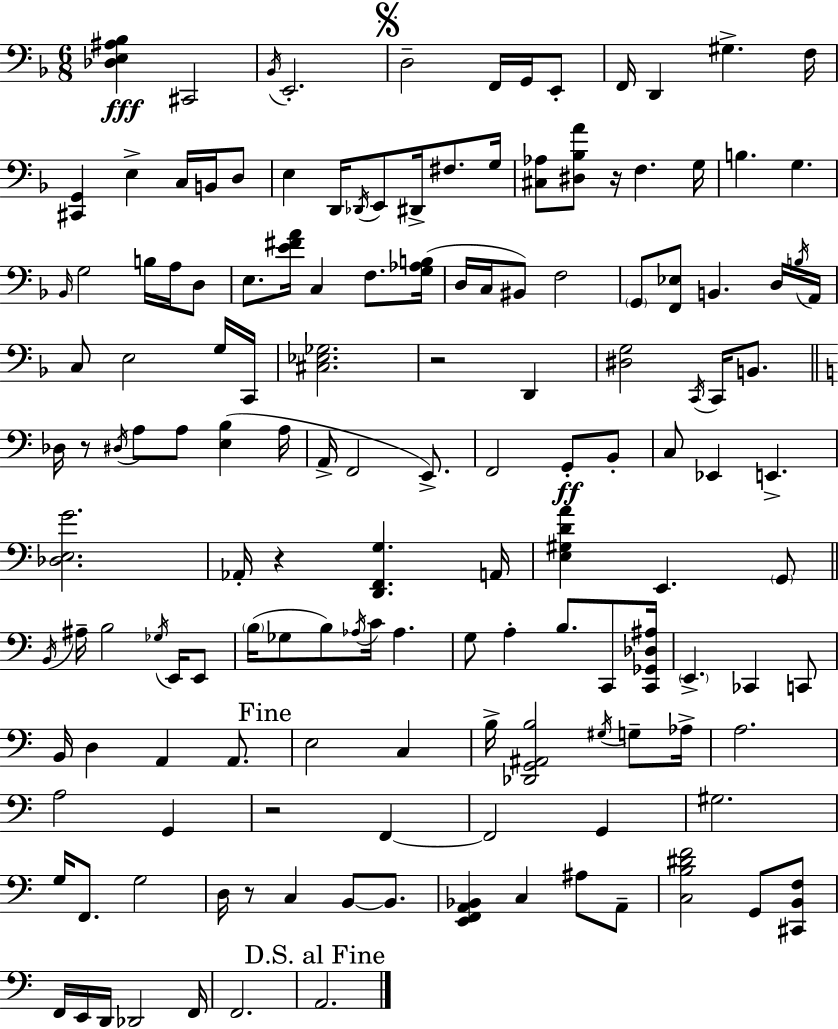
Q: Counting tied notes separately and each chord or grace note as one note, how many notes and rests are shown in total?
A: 147